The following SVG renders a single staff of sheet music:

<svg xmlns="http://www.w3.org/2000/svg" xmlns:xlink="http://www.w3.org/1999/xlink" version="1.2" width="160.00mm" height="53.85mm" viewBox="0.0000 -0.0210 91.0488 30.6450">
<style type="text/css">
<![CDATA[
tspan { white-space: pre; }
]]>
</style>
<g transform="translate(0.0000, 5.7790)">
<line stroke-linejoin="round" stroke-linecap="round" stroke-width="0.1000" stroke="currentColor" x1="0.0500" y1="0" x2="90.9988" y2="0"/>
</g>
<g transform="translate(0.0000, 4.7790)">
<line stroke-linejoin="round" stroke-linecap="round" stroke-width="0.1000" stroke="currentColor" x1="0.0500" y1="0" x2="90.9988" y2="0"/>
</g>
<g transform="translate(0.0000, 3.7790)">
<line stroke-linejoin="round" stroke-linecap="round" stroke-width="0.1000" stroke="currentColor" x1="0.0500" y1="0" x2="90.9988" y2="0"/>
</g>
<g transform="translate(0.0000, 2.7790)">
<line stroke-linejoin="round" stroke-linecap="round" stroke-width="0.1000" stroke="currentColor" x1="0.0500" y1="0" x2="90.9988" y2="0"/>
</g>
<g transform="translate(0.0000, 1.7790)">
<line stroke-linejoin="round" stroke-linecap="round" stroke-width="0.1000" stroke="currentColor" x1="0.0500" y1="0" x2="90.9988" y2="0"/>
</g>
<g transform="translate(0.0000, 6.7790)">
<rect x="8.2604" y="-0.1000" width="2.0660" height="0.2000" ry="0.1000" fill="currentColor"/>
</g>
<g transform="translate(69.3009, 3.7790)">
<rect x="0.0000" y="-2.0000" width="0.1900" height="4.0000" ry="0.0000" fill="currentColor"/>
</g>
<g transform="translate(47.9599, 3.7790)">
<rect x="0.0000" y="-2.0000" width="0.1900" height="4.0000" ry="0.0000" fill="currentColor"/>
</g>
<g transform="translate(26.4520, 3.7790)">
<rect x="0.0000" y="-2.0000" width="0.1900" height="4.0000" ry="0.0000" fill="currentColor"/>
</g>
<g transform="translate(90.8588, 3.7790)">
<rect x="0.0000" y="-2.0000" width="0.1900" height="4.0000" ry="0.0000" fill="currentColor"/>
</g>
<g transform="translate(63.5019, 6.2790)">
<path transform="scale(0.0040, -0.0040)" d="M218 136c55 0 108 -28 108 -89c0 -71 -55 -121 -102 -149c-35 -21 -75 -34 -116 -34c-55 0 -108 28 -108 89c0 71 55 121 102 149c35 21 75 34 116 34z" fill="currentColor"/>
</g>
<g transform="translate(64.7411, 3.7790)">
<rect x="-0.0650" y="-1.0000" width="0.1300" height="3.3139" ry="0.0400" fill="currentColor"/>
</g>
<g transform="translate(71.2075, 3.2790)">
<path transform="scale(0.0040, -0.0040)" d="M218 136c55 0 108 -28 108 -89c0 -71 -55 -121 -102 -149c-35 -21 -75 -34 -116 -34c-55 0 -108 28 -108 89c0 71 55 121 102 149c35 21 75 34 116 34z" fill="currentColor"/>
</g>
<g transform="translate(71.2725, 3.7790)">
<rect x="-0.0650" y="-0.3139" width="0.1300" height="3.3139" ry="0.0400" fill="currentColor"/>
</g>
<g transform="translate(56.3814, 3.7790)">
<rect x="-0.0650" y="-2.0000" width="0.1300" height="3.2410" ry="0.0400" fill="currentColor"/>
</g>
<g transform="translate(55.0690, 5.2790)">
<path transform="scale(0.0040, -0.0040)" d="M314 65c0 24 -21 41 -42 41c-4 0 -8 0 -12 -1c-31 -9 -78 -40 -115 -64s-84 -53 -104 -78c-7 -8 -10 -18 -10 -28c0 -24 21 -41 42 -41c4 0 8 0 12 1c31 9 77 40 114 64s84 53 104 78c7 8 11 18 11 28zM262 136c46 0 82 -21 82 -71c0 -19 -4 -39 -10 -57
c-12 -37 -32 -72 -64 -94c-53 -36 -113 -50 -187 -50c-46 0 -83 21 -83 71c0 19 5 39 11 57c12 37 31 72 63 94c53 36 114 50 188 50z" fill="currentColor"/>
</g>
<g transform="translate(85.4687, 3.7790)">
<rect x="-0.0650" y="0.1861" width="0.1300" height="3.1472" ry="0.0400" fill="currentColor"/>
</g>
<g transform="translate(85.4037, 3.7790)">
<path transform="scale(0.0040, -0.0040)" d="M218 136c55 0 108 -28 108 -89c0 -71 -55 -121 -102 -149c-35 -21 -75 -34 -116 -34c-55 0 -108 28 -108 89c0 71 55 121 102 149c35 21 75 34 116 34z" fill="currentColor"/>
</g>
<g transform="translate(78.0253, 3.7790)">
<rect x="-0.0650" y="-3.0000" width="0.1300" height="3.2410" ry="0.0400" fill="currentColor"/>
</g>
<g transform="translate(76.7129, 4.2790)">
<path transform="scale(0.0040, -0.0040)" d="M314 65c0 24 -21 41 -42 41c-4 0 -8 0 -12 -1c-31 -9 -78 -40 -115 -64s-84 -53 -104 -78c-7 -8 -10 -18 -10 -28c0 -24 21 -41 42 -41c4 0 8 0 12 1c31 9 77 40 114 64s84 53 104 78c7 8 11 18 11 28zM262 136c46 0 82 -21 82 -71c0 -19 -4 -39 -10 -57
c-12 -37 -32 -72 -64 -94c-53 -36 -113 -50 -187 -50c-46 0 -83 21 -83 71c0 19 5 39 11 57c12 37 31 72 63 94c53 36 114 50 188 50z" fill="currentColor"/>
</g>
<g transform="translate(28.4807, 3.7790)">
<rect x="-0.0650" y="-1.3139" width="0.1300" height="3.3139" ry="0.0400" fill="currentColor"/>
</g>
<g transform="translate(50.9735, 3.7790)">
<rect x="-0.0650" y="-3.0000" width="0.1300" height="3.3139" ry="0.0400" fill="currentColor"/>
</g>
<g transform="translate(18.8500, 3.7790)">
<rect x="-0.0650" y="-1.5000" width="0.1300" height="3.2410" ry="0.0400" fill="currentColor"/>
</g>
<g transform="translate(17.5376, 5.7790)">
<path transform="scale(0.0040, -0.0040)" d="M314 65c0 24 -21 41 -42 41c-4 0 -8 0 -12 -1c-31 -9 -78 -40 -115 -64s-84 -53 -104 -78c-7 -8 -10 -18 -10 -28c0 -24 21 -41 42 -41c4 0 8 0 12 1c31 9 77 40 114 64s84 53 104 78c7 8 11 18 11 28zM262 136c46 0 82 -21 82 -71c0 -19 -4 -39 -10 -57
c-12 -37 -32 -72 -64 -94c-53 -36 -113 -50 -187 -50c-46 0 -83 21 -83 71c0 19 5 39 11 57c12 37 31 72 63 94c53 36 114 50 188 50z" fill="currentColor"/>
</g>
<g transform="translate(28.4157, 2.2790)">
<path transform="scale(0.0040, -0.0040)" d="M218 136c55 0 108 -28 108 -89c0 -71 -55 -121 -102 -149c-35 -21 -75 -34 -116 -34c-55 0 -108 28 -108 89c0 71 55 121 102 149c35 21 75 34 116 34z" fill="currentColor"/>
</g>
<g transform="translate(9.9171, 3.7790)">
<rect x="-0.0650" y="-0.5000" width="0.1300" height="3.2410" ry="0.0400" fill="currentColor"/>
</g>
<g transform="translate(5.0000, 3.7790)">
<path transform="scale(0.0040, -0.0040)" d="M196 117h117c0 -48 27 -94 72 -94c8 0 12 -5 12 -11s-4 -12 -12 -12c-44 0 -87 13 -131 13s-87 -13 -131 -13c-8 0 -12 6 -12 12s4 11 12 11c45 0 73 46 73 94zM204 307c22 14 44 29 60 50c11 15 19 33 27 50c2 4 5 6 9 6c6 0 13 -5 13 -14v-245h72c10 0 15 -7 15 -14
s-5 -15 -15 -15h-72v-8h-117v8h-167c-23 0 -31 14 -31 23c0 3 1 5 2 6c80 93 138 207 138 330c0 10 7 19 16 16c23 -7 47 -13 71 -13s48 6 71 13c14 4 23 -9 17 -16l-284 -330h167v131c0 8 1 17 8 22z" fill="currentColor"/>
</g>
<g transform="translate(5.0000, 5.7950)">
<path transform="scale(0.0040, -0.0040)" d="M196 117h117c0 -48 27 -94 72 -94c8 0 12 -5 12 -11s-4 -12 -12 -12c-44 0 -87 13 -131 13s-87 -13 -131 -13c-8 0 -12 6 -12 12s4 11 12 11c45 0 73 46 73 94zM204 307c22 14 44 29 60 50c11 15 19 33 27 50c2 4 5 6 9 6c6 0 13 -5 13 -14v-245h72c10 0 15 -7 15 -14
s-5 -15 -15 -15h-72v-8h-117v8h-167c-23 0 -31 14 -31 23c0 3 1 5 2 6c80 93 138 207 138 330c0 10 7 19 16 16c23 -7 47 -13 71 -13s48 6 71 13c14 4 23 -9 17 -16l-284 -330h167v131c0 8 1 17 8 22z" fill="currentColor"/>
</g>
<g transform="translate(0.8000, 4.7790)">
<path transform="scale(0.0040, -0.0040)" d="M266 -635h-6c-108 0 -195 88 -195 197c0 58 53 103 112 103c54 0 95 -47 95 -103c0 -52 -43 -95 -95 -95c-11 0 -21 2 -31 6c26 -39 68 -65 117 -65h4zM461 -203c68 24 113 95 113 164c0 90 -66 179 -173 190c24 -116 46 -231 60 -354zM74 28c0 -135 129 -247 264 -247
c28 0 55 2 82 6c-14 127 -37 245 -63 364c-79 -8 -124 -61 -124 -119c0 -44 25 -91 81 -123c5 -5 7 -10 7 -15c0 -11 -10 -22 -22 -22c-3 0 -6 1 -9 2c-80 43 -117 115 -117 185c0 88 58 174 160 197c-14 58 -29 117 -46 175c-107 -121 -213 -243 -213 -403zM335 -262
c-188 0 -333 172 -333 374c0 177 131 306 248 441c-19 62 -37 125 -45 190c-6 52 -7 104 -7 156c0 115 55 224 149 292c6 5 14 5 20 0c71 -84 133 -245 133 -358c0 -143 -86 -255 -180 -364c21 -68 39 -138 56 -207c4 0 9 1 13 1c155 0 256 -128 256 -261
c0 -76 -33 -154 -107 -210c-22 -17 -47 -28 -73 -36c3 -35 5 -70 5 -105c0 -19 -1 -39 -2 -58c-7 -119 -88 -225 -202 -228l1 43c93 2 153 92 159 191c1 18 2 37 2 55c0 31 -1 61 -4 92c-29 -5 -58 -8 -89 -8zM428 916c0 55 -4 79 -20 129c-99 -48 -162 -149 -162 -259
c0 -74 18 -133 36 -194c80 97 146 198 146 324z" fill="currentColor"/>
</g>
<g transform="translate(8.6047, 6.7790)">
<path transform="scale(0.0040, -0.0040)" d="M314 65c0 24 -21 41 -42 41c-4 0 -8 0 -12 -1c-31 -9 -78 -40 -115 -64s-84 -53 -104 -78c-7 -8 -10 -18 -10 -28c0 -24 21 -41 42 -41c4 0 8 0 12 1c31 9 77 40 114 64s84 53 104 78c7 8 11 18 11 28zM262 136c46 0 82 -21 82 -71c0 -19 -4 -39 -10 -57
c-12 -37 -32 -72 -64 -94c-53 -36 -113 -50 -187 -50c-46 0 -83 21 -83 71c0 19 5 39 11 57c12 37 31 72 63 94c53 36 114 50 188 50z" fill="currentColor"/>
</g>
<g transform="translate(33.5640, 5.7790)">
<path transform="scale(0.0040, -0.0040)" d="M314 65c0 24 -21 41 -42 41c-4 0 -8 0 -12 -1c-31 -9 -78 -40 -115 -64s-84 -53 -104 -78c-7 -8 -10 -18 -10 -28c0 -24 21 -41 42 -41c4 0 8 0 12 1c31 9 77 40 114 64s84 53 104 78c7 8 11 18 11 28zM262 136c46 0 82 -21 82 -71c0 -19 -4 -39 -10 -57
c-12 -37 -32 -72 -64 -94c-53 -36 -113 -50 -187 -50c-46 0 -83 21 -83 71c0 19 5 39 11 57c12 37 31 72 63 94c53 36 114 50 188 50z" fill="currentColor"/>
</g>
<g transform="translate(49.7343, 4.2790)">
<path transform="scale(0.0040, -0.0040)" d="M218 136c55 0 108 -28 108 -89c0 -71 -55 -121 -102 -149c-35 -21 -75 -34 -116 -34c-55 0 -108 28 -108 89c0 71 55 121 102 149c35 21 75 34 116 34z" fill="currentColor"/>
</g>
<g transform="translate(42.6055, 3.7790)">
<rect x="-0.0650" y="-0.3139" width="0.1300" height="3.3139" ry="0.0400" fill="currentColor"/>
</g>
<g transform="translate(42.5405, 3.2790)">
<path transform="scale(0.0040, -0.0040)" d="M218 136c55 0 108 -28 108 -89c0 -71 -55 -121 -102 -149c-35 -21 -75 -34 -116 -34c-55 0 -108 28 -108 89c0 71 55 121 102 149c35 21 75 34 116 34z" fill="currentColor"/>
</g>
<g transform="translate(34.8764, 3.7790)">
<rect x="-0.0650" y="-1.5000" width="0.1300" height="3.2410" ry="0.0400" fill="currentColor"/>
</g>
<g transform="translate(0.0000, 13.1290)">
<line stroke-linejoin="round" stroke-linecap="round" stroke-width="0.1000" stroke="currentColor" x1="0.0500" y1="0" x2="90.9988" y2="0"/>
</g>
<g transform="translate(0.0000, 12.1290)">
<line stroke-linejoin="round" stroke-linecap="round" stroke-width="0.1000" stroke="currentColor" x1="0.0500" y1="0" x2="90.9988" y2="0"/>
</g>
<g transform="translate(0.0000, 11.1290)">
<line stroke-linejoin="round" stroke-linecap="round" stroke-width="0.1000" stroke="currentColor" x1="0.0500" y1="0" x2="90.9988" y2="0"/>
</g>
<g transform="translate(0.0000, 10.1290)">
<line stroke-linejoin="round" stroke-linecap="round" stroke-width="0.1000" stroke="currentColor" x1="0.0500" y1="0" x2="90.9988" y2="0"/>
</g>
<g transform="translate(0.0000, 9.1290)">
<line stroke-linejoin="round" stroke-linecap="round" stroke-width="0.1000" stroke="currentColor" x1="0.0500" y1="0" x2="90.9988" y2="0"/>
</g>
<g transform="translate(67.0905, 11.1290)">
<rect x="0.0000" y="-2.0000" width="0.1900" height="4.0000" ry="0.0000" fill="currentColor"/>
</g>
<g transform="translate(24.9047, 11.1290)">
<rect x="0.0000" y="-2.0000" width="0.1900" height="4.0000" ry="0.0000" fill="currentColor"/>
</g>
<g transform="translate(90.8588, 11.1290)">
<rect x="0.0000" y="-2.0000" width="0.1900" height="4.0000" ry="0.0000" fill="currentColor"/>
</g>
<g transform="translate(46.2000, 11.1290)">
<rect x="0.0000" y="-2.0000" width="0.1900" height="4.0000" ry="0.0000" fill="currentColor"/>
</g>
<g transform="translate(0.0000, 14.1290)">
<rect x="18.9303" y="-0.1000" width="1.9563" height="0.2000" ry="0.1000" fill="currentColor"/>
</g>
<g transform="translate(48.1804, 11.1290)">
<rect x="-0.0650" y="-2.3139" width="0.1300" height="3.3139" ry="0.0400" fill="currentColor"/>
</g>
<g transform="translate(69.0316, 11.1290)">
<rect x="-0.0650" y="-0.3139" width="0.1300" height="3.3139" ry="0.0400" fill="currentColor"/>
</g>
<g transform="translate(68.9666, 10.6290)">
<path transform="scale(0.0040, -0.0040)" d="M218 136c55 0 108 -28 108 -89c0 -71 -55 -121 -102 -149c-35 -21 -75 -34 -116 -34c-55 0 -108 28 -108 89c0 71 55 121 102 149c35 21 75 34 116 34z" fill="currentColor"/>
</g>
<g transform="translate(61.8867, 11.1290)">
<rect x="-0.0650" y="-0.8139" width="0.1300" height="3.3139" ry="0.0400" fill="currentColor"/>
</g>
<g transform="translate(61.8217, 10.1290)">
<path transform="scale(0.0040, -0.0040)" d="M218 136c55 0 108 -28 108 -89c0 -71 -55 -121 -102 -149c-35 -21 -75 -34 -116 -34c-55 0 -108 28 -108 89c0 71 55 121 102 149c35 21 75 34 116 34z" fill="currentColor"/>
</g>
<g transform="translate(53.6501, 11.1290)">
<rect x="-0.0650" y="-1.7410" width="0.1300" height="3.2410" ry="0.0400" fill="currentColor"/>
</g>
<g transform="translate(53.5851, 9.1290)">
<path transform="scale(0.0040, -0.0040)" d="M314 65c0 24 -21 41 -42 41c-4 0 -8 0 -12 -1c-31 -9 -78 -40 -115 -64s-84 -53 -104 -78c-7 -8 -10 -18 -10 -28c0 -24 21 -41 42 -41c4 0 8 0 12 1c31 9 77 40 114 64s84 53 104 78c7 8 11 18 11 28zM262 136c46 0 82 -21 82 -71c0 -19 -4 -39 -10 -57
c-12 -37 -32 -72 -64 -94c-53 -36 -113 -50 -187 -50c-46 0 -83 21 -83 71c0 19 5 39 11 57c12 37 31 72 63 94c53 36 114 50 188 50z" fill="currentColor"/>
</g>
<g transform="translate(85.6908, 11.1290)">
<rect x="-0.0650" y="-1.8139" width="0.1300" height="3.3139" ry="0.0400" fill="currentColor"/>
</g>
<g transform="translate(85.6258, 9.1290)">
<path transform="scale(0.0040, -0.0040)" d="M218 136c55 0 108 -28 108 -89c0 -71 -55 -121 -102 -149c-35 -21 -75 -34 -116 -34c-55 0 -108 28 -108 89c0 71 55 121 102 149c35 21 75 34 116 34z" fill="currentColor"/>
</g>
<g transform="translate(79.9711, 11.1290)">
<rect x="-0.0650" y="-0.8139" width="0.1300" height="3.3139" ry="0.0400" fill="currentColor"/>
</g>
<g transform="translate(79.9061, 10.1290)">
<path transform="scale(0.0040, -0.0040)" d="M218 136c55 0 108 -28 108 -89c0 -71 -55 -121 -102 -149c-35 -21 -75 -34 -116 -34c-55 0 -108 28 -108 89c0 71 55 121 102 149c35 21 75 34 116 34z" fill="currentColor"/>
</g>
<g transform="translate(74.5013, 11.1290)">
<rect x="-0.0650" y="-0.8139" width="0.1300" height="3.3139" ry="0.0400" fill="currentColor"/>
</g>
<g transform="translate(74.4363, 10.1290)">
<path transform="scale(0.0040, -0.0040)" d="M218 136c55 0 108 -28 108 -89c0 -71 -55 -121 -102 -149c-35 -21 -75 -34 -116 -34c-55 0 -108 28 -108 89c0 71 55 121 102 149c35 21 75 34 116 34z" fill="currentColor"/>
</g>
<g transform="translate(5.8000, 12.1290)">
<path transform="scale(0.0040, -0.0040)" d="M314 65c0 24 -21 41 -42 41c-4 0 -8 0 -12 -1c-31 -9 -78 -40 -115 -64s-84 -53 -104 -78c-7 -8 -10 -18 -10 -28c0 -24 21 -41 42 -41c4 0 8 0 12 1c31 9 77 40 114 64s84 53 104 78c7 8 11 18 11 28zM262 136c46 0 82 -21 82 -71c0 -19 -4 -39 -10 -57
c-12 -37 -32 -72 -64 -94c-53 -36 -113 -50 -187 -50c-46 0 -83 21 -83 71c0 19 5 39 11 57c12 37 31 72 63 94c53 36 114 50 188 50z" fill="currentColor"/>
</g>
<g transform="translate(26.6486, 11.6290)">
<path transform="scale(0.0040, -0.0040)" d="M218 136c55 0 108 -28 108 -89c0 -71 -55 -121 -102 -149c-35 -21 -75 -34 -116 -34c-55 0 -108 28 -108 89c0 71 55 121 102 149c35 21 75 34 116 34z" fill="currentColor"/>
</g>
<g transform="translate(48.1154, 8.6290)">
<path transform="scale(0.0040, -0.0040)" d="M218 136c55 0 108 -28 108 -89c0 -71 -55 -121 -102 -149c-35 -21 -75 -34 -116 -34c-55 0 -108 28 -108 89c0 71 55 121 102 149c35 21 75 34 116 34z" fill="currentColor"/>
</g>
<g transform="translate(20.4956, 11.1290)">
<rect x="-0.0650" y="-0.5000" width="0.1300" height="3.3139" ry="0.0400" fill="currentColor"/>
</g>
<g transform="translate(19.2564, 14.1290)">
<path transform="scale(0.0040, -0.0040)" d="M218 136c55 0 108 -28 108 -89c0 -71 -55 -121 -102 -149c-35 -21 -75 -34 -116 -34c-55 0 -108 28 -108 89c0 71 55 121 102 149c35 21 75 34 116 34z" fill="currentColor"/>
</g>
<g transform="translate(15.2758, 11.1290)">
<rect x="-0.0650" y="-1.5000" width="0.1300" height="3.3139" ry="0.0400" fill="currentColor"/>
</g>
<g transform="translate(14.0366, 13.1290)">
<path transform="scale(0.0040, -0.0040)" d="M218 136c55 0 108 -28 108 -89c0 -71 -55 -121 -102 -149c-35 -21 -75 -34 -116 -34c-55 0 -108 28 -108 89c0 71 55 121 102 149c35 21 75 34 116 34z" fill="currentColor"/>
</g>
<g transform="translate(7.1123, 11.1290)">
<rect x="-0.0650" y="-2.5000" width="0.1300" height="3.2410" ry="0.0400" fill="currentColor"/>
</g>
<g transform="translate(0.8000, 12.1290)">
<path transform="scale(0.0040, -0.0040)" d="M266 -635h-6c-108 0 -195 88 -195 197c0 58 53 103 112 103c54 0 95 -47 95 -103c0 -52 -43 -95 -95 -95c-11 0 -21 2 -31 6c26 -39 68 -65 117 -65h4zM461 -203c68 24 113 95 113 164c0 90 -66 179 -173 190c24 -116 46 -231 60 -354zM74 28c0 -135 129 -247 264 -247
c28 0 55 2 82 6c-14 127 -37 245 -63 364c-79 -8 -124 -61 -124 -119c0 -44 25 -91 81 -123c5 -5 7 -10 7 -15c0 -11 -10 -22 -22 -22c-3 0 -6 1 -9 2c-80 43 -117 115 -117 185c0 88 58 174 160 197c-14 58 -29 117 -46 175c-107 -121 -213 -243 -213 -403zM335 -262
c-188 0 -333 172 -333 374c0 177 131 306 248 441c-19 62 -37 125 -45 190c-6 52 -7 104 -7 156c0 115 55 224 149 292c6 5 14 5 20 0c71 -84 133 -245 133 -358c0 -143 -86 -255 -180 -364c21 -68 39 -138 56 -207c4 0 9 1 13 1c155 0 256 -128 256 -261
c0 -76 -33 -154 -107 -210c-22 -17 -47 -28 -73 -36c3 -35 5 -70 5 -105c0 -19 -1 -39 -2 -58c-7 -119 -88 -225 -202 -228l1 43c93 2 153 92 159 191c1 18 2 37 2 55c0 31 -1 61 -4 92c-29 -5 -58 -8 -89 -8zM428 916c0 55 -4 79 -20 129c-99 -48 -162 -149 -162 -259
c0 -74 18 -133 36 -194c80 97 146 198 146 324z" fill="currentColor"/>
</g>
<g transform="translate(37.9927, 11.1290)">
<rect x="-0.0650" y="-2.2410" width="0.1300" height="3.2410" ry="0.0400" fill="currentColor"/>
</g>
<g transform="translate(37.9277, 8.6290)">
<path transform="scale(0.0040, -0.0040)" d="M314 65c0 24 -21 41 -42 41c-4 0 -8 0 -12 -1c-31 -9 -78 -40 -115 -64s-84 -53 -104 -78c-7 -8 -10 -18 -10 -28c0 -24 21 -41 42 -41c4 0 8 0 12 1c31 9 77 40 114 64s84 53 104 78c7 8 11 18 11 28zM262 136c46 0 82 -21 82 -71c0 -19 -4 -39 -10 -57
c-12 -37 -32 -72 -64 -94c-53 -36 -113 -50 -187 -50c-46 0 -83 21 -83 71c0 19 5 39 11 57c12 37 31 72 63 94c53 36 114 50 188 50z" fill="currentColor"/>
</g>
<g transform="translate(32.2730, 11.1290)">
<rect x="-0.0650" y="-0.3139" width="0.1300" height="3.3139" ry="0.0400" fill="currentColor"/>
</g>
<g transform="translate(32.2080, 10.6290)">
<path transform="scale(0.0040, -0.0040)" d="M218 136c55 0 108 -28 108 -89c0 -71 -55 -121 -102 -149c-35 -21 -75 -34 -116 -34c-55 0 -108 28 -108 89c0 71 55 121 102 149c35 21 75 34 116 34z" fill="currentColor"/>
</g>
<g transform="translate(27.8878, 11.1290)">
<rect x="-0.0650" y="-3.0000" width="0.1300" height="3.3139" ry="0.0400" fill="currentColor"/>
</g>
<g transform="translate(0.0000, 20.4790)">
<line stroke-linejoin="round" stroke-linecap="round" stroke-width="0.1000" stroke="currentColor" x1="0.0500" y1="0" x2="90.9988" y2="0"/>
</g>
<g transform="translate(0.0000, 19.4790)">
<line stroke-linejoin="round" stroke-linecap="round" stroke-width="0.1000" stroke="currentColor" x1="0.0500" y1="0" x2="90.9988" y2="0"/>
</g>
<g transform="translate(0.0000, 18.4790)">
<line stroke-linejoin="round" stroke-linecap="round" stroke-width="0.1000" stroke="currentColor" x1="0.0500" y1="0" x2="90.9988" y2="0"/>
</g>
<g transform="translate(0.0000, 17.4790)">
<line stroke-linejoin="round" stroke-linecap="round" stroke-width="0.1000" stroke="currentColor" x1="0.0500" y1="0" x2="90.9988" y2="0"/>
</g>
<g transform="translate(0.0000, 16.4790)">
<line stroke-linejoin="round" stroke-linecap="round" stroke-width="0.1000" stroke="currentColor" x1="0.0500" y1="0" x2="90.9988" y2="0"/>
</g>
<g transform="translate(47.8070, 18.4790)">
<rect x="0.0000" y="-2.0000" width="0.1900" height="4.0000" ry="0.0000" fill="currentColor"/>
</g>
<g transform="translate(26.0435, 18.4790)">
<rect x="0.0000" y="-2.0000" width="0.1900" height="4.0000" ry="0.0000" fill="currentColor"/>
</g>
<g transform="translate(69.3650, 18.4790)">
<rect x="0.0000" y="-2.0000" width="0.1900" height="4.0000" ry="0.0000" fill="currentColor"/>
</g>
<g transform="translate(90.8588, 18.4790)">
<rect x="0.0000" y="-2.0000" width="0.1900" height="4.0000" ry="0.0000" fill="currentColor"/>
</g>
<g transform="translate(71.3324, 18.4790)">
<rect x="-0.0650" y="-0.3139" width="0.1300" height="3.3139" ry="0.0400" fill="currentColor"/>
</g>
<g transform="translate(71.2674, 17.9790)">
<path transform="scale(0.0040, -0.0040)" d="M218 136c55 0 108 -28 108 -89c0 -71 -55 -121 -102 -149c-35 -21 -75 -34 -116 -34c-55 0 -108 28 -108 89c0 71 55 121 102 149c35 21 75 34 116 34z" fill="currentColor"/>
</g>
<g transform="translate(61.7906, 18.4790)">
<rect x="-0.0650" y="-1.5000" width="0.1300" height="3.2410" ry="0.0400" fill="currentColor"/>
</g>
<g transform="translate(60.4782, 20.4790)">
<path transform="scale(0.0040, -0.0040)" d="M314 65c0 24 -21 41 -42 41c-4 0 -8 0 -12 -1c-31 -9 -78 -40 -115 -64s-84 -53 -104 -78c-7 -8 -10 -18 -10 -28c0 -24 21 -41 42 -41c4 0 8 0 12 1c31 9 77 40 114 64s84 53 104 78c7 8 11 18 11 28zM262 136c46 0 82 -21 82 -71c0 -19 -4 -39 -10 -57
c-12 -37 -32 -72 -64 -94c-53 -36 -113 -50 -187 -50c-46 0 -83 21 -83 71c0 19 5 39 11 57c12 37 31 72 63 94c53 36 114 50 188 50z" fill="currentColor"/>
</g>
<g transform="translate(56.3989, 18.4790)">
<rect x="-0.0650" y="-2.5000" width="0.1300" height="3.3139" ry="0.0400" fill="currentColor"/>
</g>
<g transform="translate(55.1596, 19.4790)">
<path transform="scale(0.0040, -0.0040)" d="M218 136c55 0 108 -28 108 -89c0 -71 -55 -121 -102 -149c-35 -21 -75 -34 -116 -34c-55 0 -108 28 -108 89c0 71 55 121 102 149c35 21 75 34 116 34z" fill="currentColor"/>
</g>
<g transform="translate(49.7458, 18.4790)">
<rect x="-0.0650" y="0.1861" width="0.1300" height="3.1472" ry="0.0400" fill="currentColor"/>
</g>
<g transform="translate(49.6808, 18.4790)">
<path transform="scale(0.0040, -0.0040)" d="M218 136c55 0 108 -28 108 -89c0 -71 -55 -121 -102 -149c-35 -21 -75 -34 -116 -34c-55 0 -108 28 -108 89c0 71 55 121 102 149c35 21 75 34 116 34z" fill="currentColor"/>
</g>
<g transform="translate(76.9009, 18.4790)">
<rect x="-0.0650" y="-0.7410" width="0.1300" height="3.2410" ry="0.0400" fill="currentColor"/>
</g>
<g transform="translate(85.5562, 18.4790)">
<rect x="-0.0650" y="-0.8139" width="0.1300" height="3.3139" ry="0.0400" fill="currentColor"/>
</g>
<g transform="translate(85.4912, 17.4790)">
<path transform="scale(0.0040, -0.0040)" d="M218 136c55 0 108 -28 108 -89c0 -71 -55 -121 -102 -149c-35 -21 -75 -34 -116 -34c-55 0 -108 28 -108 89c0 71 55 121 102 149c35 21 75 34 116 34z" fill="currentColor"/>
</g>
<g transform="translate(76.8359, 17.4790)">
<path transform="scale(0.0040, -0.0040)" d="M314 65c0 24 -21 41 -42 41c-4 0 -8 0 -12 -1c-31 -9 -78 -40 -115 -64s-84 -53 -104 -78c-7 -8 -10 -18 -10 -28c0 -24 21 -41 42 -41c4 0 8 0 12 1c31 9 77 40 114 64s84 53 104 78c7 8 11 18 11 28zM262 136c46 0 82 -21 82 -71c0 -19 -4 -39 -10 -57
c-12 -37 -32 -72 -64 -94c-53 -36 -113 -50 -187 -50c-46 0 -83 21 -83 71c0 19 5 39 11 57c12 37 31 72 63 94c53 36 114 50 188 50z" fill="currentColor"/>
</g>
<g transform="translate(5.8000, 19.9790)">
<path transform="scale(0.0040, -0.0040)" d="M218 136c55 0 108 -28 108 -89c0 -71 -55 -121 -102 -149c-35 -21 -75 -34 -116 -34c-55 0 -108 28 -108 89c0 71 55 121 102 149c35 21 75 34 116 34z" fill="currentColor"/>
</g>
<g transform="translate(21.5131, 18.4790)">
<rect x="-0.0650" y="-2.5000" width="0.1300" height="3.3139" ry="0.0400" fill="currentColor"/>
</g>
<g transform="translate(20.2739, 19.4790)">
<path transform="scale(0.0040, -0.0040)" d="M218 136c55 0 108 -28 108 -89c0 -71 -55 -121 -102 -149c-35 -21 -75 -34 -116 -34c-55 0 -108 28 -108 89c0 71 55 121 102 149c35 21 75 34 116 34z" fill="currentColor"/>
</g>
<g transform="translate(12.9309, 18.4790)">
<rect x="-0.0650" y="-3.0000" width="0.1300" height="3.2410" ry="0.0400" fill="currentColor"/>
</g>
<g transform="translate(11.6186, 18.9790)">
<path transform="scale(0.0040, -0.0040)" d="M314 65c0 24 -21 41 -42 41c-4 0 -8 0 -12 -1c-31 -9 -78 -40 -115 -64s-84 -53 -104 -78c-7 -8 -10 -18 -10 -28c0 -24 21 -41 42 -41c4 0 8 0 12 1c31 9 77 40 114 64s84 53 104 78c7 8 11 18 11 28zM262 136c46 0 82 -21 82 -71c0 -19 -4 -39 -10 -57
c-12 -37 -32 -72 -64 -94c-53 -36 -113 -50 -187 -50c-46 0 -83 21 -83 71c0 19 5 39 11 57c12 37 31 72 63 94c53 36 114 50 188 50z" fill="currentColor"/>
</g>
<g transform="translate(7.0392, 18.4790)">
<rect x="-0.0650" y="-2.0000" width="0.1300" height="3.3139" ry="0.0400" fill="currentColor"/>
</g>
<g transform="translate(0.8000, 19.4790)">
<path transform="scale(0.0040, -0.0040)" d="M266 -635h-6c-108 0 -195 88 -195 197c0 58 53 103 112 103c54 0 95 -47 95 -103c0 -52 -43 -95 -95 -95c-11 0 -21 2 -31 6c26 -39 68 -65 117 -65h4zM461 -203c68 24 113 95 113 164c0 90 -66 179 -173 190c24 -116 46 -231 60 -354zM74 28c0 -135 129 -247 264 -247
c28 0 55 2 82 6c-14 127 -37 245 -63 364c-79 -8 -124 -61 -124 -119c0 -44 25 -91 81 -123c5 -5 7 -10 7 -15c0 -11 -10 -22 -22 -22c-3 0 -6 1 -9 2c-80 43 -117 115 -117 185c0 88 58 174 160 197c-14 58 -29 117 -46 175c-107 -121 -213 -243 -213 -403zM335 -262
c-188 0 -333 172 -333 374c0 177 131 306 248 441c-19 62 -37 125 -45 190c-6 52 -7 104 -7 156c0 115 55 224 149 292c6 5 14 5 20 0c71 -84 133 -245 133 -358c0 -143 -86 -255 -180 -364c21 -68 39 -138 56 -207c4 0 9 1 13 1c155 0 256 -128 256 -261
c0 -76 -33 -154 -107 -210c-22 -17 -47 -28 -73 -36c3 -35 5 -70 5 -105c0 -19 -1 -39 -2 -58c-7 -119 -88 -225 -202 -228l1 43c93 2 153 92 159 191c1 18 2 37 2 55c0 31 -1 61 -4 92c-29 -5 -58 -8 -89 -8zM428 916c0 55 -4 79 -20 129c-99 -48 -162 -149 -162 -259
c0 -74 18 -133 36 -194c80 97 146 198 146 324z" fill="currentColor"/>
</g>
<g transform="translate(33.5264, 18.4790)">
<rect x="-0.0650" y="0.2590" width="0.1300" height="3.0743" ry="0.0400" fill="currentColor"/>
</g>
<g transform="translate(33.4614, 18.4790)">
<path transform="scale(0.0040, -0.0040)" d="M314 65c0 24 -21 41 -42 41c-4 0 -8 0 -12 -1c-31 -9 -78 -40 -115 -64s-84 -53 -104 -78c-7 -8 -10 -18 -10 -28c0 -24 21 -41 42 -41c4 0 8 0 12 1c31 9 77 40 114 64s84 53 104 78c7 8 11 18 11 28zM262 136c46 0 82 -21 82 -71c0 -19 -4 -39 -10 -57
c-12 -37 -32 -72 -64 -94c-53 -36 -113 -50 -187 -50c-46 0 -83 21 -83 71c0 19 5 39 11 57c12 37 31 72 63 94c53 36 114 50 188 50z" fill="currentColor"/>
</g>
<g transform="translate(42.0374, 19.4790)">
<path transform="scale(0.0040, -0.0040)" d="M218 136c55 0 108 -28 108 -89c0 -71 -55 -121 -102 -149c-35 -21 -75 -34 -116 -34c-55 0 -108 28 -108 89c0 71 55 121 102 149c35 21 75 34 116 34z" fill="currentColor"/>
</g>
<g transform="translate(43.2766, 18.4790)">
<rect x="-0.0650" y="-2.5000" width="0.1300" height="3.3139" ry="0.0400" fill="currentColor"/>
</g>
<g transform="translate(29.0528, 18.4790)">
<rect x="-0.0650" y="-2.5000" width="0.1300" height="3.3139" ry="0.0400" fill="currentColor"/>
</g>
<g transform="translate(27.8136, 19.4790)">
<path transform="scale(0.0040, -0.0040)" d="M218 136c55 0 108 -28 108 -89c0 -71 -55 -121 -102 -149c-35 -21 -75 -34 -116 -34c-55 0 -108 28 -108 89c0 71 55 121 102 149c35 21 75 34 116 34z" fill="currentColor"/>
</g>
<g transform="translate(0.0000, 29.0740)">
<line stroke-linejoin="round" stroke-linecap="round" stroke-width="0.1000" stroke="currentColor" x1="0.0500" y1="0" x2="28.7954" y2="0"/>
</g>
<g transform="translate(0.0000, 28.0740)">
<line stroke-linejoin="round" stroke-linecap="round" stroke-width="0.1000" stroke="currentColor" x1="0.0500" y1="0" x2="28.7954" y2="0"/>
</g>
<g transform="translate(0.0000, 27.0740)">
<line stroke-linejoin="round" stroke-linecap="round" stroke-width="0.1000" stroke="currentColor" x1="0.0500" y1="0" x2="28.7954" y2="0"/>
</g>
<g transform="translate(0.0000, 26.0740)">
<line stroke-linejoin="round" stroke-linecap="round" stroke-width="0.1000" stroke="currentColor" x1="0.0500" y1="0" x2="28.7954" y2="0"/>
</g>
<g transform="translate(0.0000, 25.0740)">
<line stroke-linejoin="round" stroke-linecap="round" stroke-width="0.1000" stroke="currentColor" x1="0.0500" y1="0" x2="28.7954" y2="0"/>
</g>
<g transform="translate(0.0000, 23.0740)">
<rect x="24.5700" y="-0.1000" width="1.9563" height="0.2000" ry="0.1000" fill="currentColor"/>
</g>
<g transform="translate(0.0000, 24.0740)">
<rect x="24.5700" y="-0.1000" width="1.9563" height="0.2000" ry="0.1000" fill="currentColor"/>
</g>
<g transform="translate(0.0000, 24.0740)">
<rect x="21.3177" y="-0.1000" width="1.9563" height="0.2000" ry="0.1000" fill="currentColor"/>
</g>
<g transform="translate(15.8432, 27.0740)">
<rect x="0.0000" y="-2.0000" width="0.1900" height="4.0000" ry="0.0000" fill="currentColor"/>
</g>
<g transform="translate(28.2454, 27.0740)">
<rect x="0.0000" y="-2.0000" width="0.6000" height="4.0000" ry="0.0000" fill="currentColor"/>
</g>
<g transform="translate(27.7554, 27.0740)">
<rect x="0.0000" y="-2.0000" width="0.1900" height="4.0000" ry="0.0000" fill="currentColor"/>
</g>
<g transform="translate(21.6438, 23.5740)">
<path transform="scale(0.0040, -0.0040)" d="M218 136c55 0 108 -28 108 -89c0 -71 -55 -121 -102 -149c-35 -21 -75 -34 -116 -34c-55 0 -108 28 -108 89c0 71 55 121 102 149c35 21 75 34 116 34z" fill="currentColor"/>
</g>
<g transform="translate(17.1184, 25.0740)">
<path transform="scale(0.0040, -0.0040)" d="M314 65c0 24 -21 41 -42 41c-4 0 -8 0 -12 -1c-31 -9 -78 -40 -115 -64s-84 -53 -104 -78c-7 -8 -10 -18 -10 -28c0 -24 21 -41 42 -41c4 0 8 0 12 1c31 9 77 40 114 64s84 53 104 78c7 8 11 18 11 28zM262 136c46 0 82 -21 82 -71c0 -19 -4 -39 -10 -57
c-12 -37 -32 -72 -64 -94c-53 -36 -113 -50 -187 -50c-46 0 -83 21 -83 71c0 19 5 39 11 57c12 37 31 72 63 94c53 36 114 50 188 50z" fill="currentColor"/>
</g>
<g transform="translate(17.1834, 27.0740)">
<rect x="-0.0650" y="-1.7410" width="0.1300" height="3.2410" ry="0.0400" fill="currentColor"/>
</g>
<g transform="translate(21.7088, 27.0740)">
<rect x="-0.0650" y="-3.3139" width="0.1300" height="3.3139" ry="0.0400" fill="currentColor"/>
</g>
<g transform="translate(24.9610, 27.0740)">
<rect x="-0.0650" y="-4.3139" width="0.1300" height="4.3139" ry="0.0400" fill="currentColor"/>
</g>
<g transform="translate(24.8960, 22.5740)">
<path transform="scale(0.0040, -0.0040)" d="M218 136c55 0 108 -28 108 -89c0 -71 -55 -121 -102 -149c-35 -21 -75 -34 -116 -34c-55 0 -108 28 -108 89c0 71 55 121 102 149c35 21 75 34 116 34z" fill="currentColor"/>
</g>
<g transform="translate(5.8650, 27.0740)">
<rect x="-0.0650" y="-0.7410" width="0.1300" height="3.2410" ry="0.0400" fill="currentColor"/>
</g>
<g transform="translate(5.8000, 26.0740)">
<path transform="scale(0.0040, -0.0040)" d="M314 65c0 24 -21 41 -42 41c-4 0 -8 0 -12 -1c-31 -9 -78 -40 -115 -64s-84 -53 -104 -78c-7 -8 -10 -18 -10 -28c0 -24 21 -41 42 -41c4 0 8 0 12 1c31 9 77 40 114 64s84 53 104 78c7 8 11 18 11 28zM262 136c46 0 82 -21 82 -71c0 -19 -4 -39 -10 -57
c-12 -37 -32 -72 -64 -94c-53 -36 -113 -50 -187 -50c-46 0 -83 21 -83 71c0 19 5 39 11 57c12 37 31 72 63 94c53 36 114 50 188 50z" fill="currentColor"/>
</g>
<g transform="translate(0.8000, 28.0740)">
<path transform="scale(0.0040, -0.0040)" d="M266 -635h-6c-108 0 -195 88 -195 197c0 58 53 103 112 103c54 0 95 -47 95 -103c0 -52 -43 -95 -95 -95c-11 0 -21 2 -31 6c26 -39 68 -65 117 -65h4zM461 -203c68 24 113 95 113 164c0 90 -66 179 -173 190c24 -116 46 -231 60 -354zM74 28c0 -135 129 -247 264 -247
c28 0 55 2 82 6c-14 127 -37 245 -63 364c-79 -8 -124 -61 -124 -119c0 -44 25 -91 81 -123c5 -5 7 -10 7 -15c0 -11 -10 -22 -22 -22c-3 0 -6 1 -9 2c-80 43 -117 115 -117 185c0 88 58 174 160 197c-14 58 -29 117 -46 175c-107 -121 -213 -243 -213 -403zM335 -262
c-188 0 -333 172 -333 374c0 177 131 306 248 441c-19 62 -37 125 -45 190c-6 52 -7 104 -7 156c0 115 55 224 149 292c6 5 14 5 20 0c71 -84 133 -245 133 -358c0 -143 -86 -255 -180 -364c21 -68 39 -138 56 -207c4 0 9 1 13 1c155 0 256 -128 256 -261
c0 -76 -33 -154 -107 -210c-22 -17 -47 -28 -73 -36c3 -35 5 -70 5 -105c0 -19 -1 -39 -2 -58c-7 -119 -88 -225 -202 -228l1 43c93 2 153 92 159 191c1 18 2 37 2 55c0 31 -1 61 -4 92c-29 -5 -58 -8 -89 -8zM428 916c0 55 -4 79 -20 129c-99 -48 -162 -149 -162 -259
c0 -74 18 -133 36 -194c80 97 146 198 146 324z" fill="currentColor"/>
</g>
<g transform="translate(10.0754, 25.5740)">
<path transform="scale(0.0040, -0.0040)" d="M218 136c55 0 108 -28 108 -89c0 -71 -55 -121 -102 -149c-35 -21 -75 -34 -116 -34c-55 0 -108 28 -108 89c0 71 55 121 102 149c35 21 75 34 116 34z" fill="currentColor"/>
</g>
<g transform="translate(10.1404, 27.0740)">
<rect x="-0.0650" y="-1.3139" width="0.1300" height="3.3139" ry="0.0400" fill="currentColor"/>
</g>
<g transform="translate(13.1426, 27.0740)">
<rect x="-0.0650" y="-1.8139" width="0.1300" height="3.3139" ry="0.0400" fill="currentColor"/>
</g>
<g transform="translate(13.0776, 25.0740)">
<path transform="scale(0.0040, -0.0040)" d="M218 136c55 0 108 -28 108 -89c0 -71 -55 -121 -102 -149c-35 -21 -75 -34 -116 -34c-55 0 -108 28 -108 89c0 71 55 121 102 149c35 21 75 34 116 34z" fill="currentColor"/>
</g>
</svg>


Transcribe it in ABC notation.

X:1
T:
M:4/4
L:1/8
K:C
C4 E4 | e2 E4 c2 | A2 F4 D2 | c2 A4 B2 |
G4 E2 C2 | A2 c2 g4 | g2 f4 d2 | c2 d2 d2 f2 |
F2 A4 G2 | G2 B4 G2 | B2 G2 E4 | c2 d4 d2 |
d4 e2 f2 | f4 b2 d'2 |]